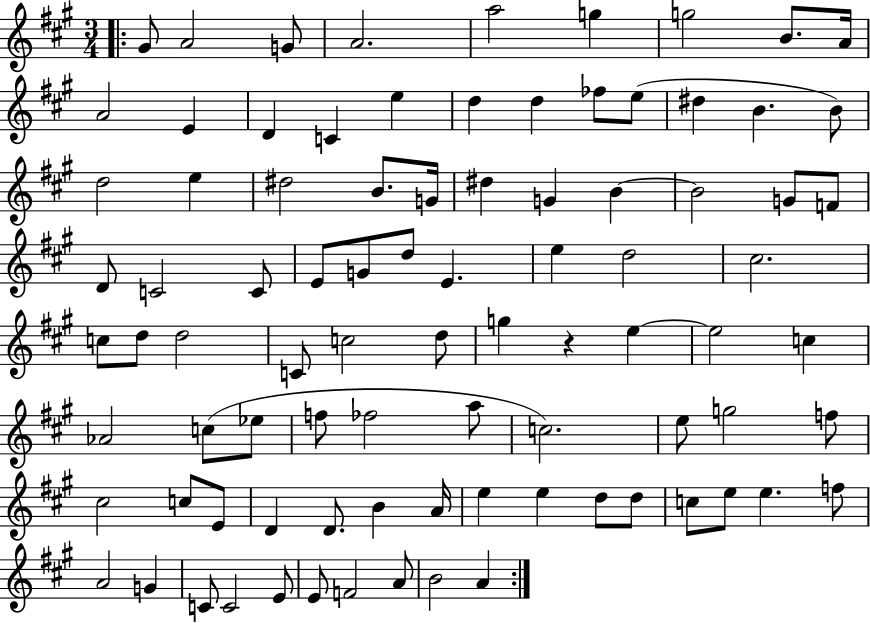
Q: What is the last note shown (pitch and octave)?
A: A4